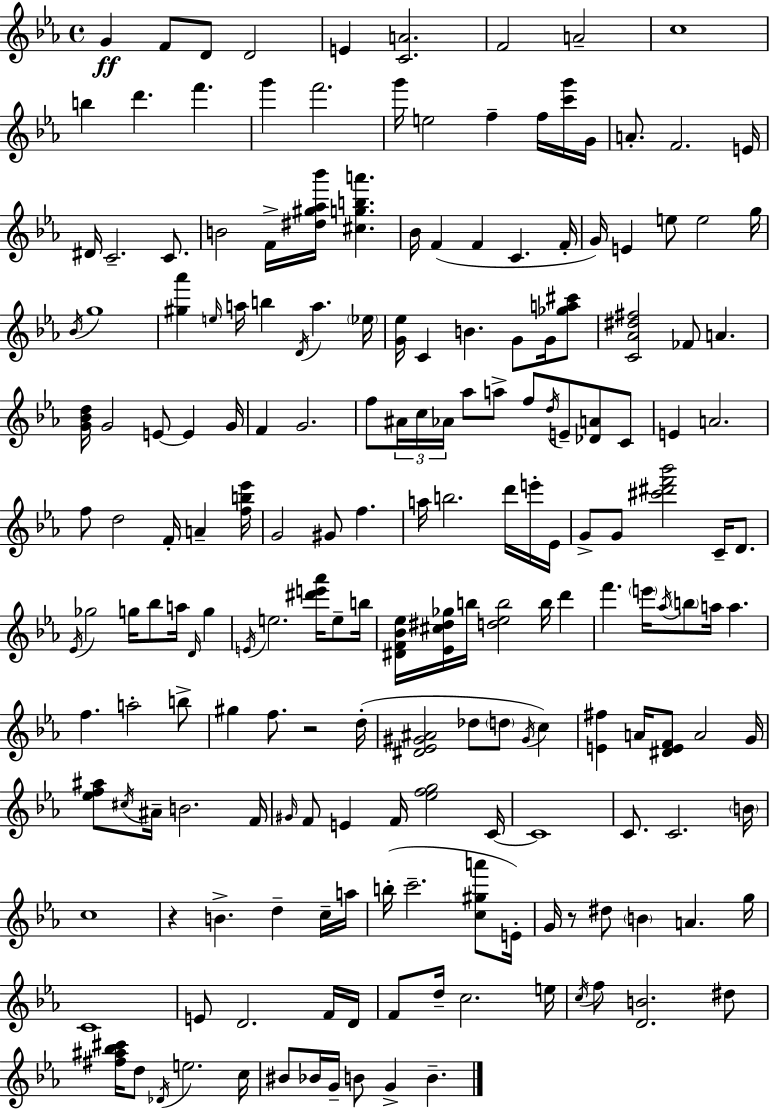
G4/q F4/e D4/e D4/h E4/q [C4,A4]/h. F4/h A4/h C5/w B5/q D6/q. F6/q. G6/q F6/h. G6/s E5/h F5/q F5/s [C6,G6]/s G4/s A4/e. F4/h. E4/s D#4/s C4/h. C4/e. B4/h F4/s [D#5,G#5,Ab5,Bb6]/s [C#5,G5,B5,A6]/q. Bb4/s F4/q F4/q C4/q. F4/s G4/s E4/q E5/e E5/h G5/s {Bb4/s} G5/w [G#5,Ab6]/q {E5/s} A5/s B5/q {D4/s} A5/q. Eb5/s [G4,Eb5]/s C4/q B4/q. G4/e G4/s [Gb5,A5,C#6]/e [C4,Ab4,D#5,F#5]/h Fb4/e A4/q. [G4,Bb4,D5]/s G4/h E4/e E4/q G4/s F4/q G4/h. F5/e 3(A#4/s C5/s Ab4/s) Ab5/e A5/e F5/e {D5/s} E4/e [Db4,A4]/e C4/e E4/q A4/h. F5/e D5/h F4/s A4/q [F5,B5,Eb6]/s G4/h G#4/e F5/q. A5/s B5/h. D6/s E6/s Eb4/s G4/e G4/e [C#6,D#6,F6,Bb6]/h C4/s D4/e. {Eb4/s} Gb5/h G5/s Bb5/e A5/s {D4/s} G5/q {E4/s} E5/h. [D#6,E6,Ab6]/s E5/e B5/s [D#4,F4,Bb4,Eb5]/s [Eb4,C#5,D#5,Gb5]/s B5/s [D5,Eb5,B5]/h B5/s D6/q F6/q. E6/s {Ab5/s} B5/e A5/s A5/q. F5/q. A5/h B5/e G#5/q F5/e. R/h D5/s [D#4,Eb4,G#4,A#4]/h Db5/e D5/e {G#4/s} C5/q [E4,F#5]/q A4/s [D#4,E4,F4]/e A4/h G4/s [Eb5,F5,A#5]/e {C#5/s} A#4/s B4/h. F4/s {G#4/s} F4/e E4/q F4/s [Eb5,F5,G5]/h C4/s C4/w C4/e. C4/h. B4/s C5/w R/q B4/q. D5/q C5/s A5/s B5/s C6/h. [C5,G#5,A6]/e E4/s G4/s R/e D#5/e B4/q A4/q. G5/s C4/w E4/e D4/h. F4/s D4/s F4/e D5/s C5/h. E5/s {C5/s} F5/e [D4,B4]/h. D#5/e [F#5,A#5,Bb5,C#6]/s D5/e {Db4/s} E5/h. C5/s B#4/e Bb4/s G4/s B4/e G4/q B4/q.